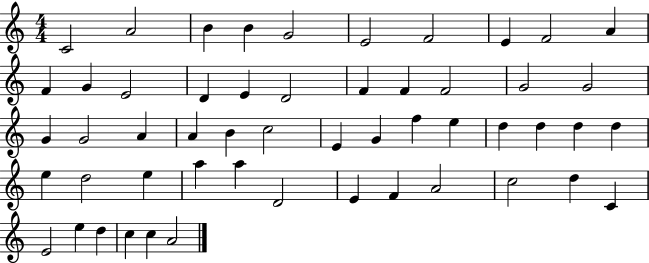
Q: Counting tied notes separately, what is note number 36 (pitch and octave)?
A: E5